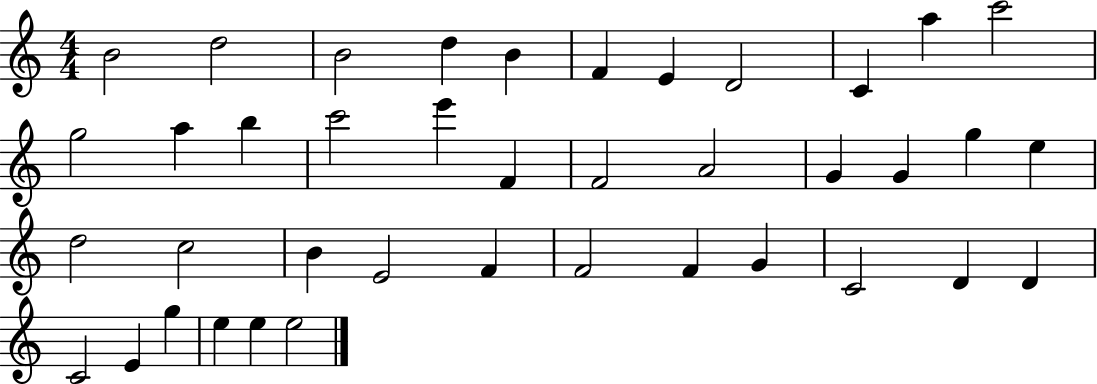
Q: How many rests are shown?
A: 0